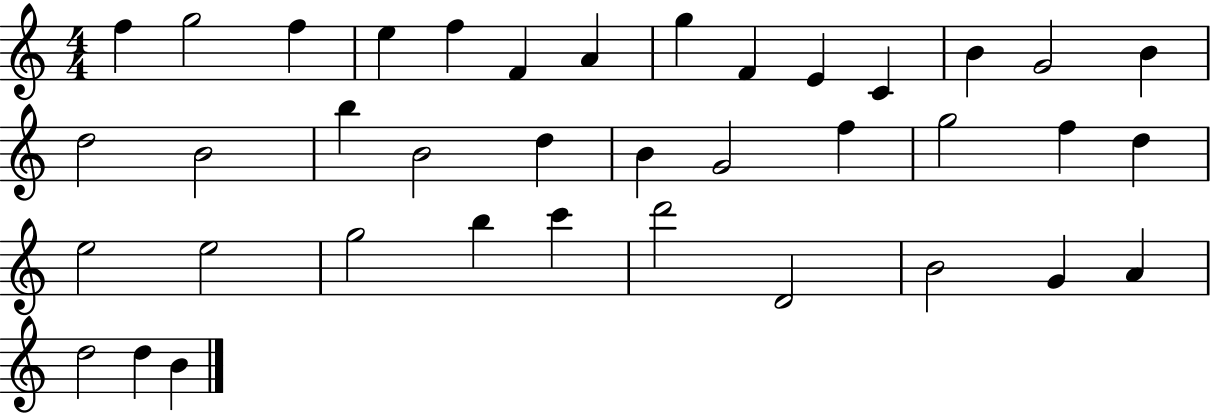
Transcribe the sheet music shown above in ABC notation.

X:1
T:
M:4/4
L:1/8
K:C
f2 g4 f2 | e2 f2 F2 A2 | g2 F2 E2 C2 | B2 G4 B2 |
d4 B4 | b2 B4 d2 | B2 G4 f2 | g4 f2 d2 |
e4 e4 | g4 b2 c'2 | d'4 D4 | B4 G2 A2 |
d4 d2 B2 |]